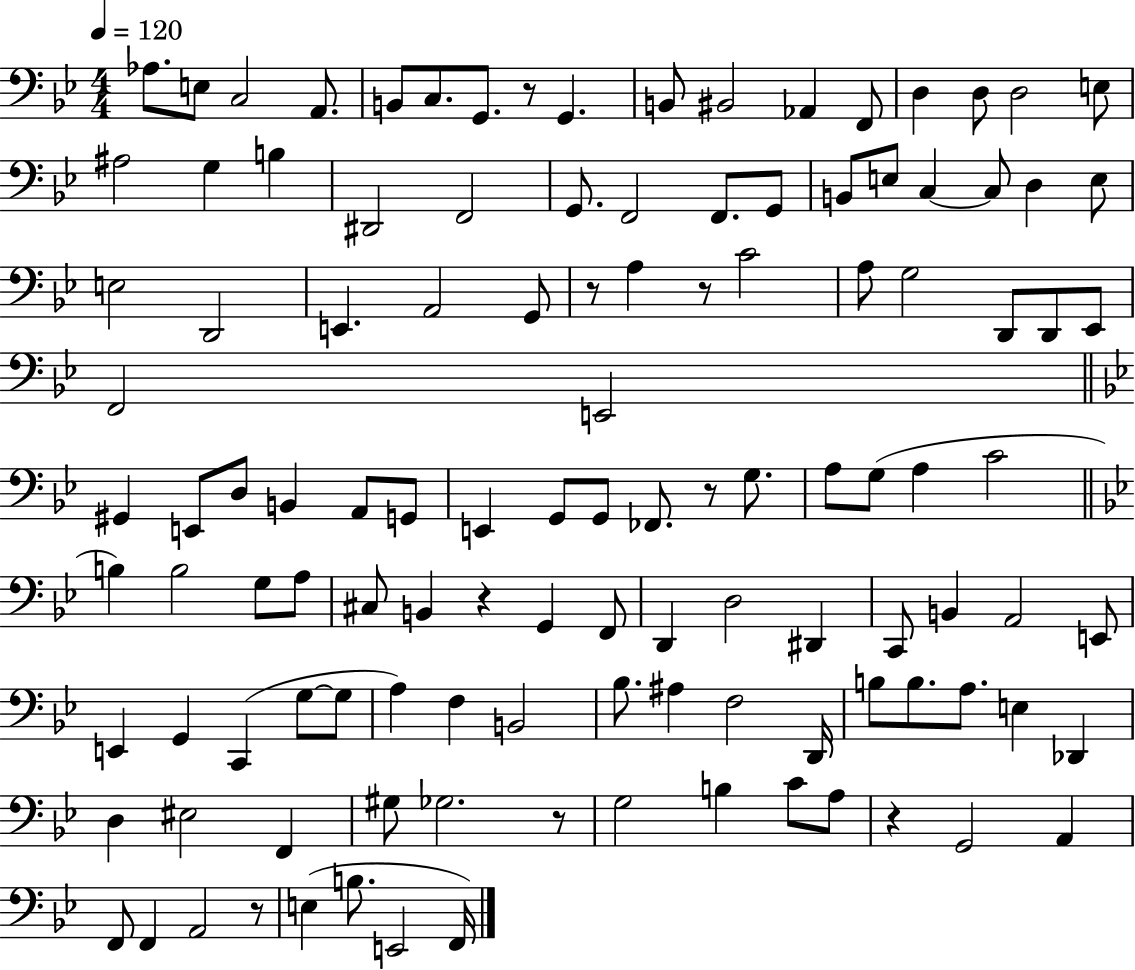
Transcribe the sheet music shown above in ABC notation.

X:1
T:
M:4/4
L:1/8
Q:1/4=120
K:Bb clef=bass
_A,3/2 =E, C,4 =A,,3/2 | =B,, C,3/2 G,,3/2 z G,,3 | =B,, ^B,,4 _A,,2 F,, | D,2 D, D,4 =E, |
^A,4 G,2 =B,2 | ^D,,4 F,,4 | G,,3/2 F,,4 F,,3/2 G,, | =B,, =E, C,2- C, D,2 =E, |
=E,4 D,,4 | =E,,3 A,,4 G,, | z A,2 z C4 | A, G,4 D,, D,, E,, |
F,,4 =E,,4 ||
K:Bb clef=bass
^G,,2 =E,, D, =B,,2 A,, =G,, | =E,,2 G,, G,, _F,,3/2 z G,3/2 | A, (G, A,2 C4 ||
K:Bb clef=bass
=B,2) =B,4 G, A, | ^C, =B,,2 z2 G,,2 F,, | D,,2 D,4 ^D,,2 | C,, =B,,2 A,,4 =E,, |
=E,,2 G,,2 (C,,2 G,- G, | A,2) F,2 =B,,4 | B,3/2 ^A,2 F,4 D,,/2 | =B, =B,3/2 A,3/2 =E,2 _D,,2 |
D,2 ^E,4 F,,2 | ^G, _G,6 z | G,4 =B,2 C A, | z2 G,,4 A,,2 |
F,, F,,2 A,,4 z | (=E,2 =B,3/2 =E,,4 F,,/2) |]